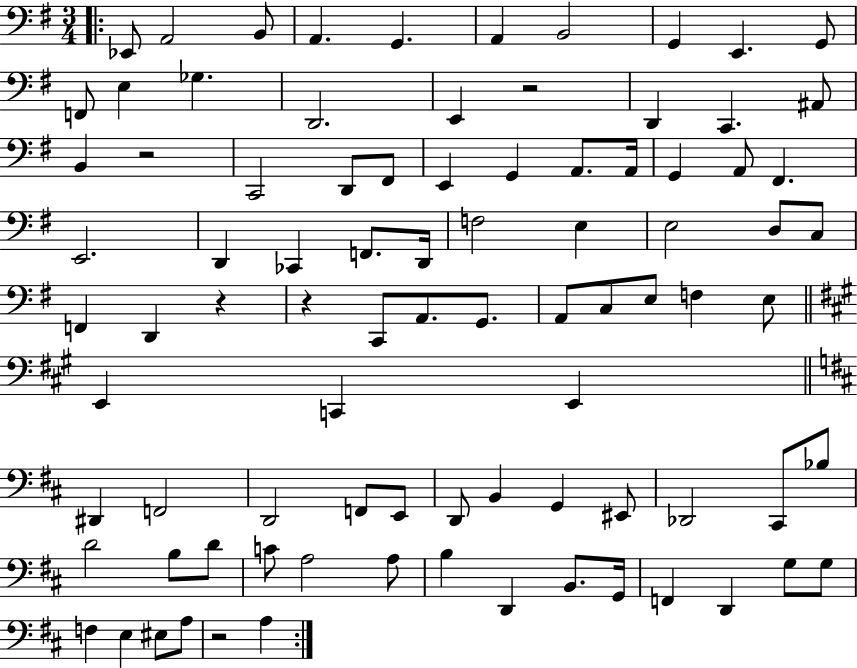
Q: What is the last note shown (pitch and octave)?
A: A3